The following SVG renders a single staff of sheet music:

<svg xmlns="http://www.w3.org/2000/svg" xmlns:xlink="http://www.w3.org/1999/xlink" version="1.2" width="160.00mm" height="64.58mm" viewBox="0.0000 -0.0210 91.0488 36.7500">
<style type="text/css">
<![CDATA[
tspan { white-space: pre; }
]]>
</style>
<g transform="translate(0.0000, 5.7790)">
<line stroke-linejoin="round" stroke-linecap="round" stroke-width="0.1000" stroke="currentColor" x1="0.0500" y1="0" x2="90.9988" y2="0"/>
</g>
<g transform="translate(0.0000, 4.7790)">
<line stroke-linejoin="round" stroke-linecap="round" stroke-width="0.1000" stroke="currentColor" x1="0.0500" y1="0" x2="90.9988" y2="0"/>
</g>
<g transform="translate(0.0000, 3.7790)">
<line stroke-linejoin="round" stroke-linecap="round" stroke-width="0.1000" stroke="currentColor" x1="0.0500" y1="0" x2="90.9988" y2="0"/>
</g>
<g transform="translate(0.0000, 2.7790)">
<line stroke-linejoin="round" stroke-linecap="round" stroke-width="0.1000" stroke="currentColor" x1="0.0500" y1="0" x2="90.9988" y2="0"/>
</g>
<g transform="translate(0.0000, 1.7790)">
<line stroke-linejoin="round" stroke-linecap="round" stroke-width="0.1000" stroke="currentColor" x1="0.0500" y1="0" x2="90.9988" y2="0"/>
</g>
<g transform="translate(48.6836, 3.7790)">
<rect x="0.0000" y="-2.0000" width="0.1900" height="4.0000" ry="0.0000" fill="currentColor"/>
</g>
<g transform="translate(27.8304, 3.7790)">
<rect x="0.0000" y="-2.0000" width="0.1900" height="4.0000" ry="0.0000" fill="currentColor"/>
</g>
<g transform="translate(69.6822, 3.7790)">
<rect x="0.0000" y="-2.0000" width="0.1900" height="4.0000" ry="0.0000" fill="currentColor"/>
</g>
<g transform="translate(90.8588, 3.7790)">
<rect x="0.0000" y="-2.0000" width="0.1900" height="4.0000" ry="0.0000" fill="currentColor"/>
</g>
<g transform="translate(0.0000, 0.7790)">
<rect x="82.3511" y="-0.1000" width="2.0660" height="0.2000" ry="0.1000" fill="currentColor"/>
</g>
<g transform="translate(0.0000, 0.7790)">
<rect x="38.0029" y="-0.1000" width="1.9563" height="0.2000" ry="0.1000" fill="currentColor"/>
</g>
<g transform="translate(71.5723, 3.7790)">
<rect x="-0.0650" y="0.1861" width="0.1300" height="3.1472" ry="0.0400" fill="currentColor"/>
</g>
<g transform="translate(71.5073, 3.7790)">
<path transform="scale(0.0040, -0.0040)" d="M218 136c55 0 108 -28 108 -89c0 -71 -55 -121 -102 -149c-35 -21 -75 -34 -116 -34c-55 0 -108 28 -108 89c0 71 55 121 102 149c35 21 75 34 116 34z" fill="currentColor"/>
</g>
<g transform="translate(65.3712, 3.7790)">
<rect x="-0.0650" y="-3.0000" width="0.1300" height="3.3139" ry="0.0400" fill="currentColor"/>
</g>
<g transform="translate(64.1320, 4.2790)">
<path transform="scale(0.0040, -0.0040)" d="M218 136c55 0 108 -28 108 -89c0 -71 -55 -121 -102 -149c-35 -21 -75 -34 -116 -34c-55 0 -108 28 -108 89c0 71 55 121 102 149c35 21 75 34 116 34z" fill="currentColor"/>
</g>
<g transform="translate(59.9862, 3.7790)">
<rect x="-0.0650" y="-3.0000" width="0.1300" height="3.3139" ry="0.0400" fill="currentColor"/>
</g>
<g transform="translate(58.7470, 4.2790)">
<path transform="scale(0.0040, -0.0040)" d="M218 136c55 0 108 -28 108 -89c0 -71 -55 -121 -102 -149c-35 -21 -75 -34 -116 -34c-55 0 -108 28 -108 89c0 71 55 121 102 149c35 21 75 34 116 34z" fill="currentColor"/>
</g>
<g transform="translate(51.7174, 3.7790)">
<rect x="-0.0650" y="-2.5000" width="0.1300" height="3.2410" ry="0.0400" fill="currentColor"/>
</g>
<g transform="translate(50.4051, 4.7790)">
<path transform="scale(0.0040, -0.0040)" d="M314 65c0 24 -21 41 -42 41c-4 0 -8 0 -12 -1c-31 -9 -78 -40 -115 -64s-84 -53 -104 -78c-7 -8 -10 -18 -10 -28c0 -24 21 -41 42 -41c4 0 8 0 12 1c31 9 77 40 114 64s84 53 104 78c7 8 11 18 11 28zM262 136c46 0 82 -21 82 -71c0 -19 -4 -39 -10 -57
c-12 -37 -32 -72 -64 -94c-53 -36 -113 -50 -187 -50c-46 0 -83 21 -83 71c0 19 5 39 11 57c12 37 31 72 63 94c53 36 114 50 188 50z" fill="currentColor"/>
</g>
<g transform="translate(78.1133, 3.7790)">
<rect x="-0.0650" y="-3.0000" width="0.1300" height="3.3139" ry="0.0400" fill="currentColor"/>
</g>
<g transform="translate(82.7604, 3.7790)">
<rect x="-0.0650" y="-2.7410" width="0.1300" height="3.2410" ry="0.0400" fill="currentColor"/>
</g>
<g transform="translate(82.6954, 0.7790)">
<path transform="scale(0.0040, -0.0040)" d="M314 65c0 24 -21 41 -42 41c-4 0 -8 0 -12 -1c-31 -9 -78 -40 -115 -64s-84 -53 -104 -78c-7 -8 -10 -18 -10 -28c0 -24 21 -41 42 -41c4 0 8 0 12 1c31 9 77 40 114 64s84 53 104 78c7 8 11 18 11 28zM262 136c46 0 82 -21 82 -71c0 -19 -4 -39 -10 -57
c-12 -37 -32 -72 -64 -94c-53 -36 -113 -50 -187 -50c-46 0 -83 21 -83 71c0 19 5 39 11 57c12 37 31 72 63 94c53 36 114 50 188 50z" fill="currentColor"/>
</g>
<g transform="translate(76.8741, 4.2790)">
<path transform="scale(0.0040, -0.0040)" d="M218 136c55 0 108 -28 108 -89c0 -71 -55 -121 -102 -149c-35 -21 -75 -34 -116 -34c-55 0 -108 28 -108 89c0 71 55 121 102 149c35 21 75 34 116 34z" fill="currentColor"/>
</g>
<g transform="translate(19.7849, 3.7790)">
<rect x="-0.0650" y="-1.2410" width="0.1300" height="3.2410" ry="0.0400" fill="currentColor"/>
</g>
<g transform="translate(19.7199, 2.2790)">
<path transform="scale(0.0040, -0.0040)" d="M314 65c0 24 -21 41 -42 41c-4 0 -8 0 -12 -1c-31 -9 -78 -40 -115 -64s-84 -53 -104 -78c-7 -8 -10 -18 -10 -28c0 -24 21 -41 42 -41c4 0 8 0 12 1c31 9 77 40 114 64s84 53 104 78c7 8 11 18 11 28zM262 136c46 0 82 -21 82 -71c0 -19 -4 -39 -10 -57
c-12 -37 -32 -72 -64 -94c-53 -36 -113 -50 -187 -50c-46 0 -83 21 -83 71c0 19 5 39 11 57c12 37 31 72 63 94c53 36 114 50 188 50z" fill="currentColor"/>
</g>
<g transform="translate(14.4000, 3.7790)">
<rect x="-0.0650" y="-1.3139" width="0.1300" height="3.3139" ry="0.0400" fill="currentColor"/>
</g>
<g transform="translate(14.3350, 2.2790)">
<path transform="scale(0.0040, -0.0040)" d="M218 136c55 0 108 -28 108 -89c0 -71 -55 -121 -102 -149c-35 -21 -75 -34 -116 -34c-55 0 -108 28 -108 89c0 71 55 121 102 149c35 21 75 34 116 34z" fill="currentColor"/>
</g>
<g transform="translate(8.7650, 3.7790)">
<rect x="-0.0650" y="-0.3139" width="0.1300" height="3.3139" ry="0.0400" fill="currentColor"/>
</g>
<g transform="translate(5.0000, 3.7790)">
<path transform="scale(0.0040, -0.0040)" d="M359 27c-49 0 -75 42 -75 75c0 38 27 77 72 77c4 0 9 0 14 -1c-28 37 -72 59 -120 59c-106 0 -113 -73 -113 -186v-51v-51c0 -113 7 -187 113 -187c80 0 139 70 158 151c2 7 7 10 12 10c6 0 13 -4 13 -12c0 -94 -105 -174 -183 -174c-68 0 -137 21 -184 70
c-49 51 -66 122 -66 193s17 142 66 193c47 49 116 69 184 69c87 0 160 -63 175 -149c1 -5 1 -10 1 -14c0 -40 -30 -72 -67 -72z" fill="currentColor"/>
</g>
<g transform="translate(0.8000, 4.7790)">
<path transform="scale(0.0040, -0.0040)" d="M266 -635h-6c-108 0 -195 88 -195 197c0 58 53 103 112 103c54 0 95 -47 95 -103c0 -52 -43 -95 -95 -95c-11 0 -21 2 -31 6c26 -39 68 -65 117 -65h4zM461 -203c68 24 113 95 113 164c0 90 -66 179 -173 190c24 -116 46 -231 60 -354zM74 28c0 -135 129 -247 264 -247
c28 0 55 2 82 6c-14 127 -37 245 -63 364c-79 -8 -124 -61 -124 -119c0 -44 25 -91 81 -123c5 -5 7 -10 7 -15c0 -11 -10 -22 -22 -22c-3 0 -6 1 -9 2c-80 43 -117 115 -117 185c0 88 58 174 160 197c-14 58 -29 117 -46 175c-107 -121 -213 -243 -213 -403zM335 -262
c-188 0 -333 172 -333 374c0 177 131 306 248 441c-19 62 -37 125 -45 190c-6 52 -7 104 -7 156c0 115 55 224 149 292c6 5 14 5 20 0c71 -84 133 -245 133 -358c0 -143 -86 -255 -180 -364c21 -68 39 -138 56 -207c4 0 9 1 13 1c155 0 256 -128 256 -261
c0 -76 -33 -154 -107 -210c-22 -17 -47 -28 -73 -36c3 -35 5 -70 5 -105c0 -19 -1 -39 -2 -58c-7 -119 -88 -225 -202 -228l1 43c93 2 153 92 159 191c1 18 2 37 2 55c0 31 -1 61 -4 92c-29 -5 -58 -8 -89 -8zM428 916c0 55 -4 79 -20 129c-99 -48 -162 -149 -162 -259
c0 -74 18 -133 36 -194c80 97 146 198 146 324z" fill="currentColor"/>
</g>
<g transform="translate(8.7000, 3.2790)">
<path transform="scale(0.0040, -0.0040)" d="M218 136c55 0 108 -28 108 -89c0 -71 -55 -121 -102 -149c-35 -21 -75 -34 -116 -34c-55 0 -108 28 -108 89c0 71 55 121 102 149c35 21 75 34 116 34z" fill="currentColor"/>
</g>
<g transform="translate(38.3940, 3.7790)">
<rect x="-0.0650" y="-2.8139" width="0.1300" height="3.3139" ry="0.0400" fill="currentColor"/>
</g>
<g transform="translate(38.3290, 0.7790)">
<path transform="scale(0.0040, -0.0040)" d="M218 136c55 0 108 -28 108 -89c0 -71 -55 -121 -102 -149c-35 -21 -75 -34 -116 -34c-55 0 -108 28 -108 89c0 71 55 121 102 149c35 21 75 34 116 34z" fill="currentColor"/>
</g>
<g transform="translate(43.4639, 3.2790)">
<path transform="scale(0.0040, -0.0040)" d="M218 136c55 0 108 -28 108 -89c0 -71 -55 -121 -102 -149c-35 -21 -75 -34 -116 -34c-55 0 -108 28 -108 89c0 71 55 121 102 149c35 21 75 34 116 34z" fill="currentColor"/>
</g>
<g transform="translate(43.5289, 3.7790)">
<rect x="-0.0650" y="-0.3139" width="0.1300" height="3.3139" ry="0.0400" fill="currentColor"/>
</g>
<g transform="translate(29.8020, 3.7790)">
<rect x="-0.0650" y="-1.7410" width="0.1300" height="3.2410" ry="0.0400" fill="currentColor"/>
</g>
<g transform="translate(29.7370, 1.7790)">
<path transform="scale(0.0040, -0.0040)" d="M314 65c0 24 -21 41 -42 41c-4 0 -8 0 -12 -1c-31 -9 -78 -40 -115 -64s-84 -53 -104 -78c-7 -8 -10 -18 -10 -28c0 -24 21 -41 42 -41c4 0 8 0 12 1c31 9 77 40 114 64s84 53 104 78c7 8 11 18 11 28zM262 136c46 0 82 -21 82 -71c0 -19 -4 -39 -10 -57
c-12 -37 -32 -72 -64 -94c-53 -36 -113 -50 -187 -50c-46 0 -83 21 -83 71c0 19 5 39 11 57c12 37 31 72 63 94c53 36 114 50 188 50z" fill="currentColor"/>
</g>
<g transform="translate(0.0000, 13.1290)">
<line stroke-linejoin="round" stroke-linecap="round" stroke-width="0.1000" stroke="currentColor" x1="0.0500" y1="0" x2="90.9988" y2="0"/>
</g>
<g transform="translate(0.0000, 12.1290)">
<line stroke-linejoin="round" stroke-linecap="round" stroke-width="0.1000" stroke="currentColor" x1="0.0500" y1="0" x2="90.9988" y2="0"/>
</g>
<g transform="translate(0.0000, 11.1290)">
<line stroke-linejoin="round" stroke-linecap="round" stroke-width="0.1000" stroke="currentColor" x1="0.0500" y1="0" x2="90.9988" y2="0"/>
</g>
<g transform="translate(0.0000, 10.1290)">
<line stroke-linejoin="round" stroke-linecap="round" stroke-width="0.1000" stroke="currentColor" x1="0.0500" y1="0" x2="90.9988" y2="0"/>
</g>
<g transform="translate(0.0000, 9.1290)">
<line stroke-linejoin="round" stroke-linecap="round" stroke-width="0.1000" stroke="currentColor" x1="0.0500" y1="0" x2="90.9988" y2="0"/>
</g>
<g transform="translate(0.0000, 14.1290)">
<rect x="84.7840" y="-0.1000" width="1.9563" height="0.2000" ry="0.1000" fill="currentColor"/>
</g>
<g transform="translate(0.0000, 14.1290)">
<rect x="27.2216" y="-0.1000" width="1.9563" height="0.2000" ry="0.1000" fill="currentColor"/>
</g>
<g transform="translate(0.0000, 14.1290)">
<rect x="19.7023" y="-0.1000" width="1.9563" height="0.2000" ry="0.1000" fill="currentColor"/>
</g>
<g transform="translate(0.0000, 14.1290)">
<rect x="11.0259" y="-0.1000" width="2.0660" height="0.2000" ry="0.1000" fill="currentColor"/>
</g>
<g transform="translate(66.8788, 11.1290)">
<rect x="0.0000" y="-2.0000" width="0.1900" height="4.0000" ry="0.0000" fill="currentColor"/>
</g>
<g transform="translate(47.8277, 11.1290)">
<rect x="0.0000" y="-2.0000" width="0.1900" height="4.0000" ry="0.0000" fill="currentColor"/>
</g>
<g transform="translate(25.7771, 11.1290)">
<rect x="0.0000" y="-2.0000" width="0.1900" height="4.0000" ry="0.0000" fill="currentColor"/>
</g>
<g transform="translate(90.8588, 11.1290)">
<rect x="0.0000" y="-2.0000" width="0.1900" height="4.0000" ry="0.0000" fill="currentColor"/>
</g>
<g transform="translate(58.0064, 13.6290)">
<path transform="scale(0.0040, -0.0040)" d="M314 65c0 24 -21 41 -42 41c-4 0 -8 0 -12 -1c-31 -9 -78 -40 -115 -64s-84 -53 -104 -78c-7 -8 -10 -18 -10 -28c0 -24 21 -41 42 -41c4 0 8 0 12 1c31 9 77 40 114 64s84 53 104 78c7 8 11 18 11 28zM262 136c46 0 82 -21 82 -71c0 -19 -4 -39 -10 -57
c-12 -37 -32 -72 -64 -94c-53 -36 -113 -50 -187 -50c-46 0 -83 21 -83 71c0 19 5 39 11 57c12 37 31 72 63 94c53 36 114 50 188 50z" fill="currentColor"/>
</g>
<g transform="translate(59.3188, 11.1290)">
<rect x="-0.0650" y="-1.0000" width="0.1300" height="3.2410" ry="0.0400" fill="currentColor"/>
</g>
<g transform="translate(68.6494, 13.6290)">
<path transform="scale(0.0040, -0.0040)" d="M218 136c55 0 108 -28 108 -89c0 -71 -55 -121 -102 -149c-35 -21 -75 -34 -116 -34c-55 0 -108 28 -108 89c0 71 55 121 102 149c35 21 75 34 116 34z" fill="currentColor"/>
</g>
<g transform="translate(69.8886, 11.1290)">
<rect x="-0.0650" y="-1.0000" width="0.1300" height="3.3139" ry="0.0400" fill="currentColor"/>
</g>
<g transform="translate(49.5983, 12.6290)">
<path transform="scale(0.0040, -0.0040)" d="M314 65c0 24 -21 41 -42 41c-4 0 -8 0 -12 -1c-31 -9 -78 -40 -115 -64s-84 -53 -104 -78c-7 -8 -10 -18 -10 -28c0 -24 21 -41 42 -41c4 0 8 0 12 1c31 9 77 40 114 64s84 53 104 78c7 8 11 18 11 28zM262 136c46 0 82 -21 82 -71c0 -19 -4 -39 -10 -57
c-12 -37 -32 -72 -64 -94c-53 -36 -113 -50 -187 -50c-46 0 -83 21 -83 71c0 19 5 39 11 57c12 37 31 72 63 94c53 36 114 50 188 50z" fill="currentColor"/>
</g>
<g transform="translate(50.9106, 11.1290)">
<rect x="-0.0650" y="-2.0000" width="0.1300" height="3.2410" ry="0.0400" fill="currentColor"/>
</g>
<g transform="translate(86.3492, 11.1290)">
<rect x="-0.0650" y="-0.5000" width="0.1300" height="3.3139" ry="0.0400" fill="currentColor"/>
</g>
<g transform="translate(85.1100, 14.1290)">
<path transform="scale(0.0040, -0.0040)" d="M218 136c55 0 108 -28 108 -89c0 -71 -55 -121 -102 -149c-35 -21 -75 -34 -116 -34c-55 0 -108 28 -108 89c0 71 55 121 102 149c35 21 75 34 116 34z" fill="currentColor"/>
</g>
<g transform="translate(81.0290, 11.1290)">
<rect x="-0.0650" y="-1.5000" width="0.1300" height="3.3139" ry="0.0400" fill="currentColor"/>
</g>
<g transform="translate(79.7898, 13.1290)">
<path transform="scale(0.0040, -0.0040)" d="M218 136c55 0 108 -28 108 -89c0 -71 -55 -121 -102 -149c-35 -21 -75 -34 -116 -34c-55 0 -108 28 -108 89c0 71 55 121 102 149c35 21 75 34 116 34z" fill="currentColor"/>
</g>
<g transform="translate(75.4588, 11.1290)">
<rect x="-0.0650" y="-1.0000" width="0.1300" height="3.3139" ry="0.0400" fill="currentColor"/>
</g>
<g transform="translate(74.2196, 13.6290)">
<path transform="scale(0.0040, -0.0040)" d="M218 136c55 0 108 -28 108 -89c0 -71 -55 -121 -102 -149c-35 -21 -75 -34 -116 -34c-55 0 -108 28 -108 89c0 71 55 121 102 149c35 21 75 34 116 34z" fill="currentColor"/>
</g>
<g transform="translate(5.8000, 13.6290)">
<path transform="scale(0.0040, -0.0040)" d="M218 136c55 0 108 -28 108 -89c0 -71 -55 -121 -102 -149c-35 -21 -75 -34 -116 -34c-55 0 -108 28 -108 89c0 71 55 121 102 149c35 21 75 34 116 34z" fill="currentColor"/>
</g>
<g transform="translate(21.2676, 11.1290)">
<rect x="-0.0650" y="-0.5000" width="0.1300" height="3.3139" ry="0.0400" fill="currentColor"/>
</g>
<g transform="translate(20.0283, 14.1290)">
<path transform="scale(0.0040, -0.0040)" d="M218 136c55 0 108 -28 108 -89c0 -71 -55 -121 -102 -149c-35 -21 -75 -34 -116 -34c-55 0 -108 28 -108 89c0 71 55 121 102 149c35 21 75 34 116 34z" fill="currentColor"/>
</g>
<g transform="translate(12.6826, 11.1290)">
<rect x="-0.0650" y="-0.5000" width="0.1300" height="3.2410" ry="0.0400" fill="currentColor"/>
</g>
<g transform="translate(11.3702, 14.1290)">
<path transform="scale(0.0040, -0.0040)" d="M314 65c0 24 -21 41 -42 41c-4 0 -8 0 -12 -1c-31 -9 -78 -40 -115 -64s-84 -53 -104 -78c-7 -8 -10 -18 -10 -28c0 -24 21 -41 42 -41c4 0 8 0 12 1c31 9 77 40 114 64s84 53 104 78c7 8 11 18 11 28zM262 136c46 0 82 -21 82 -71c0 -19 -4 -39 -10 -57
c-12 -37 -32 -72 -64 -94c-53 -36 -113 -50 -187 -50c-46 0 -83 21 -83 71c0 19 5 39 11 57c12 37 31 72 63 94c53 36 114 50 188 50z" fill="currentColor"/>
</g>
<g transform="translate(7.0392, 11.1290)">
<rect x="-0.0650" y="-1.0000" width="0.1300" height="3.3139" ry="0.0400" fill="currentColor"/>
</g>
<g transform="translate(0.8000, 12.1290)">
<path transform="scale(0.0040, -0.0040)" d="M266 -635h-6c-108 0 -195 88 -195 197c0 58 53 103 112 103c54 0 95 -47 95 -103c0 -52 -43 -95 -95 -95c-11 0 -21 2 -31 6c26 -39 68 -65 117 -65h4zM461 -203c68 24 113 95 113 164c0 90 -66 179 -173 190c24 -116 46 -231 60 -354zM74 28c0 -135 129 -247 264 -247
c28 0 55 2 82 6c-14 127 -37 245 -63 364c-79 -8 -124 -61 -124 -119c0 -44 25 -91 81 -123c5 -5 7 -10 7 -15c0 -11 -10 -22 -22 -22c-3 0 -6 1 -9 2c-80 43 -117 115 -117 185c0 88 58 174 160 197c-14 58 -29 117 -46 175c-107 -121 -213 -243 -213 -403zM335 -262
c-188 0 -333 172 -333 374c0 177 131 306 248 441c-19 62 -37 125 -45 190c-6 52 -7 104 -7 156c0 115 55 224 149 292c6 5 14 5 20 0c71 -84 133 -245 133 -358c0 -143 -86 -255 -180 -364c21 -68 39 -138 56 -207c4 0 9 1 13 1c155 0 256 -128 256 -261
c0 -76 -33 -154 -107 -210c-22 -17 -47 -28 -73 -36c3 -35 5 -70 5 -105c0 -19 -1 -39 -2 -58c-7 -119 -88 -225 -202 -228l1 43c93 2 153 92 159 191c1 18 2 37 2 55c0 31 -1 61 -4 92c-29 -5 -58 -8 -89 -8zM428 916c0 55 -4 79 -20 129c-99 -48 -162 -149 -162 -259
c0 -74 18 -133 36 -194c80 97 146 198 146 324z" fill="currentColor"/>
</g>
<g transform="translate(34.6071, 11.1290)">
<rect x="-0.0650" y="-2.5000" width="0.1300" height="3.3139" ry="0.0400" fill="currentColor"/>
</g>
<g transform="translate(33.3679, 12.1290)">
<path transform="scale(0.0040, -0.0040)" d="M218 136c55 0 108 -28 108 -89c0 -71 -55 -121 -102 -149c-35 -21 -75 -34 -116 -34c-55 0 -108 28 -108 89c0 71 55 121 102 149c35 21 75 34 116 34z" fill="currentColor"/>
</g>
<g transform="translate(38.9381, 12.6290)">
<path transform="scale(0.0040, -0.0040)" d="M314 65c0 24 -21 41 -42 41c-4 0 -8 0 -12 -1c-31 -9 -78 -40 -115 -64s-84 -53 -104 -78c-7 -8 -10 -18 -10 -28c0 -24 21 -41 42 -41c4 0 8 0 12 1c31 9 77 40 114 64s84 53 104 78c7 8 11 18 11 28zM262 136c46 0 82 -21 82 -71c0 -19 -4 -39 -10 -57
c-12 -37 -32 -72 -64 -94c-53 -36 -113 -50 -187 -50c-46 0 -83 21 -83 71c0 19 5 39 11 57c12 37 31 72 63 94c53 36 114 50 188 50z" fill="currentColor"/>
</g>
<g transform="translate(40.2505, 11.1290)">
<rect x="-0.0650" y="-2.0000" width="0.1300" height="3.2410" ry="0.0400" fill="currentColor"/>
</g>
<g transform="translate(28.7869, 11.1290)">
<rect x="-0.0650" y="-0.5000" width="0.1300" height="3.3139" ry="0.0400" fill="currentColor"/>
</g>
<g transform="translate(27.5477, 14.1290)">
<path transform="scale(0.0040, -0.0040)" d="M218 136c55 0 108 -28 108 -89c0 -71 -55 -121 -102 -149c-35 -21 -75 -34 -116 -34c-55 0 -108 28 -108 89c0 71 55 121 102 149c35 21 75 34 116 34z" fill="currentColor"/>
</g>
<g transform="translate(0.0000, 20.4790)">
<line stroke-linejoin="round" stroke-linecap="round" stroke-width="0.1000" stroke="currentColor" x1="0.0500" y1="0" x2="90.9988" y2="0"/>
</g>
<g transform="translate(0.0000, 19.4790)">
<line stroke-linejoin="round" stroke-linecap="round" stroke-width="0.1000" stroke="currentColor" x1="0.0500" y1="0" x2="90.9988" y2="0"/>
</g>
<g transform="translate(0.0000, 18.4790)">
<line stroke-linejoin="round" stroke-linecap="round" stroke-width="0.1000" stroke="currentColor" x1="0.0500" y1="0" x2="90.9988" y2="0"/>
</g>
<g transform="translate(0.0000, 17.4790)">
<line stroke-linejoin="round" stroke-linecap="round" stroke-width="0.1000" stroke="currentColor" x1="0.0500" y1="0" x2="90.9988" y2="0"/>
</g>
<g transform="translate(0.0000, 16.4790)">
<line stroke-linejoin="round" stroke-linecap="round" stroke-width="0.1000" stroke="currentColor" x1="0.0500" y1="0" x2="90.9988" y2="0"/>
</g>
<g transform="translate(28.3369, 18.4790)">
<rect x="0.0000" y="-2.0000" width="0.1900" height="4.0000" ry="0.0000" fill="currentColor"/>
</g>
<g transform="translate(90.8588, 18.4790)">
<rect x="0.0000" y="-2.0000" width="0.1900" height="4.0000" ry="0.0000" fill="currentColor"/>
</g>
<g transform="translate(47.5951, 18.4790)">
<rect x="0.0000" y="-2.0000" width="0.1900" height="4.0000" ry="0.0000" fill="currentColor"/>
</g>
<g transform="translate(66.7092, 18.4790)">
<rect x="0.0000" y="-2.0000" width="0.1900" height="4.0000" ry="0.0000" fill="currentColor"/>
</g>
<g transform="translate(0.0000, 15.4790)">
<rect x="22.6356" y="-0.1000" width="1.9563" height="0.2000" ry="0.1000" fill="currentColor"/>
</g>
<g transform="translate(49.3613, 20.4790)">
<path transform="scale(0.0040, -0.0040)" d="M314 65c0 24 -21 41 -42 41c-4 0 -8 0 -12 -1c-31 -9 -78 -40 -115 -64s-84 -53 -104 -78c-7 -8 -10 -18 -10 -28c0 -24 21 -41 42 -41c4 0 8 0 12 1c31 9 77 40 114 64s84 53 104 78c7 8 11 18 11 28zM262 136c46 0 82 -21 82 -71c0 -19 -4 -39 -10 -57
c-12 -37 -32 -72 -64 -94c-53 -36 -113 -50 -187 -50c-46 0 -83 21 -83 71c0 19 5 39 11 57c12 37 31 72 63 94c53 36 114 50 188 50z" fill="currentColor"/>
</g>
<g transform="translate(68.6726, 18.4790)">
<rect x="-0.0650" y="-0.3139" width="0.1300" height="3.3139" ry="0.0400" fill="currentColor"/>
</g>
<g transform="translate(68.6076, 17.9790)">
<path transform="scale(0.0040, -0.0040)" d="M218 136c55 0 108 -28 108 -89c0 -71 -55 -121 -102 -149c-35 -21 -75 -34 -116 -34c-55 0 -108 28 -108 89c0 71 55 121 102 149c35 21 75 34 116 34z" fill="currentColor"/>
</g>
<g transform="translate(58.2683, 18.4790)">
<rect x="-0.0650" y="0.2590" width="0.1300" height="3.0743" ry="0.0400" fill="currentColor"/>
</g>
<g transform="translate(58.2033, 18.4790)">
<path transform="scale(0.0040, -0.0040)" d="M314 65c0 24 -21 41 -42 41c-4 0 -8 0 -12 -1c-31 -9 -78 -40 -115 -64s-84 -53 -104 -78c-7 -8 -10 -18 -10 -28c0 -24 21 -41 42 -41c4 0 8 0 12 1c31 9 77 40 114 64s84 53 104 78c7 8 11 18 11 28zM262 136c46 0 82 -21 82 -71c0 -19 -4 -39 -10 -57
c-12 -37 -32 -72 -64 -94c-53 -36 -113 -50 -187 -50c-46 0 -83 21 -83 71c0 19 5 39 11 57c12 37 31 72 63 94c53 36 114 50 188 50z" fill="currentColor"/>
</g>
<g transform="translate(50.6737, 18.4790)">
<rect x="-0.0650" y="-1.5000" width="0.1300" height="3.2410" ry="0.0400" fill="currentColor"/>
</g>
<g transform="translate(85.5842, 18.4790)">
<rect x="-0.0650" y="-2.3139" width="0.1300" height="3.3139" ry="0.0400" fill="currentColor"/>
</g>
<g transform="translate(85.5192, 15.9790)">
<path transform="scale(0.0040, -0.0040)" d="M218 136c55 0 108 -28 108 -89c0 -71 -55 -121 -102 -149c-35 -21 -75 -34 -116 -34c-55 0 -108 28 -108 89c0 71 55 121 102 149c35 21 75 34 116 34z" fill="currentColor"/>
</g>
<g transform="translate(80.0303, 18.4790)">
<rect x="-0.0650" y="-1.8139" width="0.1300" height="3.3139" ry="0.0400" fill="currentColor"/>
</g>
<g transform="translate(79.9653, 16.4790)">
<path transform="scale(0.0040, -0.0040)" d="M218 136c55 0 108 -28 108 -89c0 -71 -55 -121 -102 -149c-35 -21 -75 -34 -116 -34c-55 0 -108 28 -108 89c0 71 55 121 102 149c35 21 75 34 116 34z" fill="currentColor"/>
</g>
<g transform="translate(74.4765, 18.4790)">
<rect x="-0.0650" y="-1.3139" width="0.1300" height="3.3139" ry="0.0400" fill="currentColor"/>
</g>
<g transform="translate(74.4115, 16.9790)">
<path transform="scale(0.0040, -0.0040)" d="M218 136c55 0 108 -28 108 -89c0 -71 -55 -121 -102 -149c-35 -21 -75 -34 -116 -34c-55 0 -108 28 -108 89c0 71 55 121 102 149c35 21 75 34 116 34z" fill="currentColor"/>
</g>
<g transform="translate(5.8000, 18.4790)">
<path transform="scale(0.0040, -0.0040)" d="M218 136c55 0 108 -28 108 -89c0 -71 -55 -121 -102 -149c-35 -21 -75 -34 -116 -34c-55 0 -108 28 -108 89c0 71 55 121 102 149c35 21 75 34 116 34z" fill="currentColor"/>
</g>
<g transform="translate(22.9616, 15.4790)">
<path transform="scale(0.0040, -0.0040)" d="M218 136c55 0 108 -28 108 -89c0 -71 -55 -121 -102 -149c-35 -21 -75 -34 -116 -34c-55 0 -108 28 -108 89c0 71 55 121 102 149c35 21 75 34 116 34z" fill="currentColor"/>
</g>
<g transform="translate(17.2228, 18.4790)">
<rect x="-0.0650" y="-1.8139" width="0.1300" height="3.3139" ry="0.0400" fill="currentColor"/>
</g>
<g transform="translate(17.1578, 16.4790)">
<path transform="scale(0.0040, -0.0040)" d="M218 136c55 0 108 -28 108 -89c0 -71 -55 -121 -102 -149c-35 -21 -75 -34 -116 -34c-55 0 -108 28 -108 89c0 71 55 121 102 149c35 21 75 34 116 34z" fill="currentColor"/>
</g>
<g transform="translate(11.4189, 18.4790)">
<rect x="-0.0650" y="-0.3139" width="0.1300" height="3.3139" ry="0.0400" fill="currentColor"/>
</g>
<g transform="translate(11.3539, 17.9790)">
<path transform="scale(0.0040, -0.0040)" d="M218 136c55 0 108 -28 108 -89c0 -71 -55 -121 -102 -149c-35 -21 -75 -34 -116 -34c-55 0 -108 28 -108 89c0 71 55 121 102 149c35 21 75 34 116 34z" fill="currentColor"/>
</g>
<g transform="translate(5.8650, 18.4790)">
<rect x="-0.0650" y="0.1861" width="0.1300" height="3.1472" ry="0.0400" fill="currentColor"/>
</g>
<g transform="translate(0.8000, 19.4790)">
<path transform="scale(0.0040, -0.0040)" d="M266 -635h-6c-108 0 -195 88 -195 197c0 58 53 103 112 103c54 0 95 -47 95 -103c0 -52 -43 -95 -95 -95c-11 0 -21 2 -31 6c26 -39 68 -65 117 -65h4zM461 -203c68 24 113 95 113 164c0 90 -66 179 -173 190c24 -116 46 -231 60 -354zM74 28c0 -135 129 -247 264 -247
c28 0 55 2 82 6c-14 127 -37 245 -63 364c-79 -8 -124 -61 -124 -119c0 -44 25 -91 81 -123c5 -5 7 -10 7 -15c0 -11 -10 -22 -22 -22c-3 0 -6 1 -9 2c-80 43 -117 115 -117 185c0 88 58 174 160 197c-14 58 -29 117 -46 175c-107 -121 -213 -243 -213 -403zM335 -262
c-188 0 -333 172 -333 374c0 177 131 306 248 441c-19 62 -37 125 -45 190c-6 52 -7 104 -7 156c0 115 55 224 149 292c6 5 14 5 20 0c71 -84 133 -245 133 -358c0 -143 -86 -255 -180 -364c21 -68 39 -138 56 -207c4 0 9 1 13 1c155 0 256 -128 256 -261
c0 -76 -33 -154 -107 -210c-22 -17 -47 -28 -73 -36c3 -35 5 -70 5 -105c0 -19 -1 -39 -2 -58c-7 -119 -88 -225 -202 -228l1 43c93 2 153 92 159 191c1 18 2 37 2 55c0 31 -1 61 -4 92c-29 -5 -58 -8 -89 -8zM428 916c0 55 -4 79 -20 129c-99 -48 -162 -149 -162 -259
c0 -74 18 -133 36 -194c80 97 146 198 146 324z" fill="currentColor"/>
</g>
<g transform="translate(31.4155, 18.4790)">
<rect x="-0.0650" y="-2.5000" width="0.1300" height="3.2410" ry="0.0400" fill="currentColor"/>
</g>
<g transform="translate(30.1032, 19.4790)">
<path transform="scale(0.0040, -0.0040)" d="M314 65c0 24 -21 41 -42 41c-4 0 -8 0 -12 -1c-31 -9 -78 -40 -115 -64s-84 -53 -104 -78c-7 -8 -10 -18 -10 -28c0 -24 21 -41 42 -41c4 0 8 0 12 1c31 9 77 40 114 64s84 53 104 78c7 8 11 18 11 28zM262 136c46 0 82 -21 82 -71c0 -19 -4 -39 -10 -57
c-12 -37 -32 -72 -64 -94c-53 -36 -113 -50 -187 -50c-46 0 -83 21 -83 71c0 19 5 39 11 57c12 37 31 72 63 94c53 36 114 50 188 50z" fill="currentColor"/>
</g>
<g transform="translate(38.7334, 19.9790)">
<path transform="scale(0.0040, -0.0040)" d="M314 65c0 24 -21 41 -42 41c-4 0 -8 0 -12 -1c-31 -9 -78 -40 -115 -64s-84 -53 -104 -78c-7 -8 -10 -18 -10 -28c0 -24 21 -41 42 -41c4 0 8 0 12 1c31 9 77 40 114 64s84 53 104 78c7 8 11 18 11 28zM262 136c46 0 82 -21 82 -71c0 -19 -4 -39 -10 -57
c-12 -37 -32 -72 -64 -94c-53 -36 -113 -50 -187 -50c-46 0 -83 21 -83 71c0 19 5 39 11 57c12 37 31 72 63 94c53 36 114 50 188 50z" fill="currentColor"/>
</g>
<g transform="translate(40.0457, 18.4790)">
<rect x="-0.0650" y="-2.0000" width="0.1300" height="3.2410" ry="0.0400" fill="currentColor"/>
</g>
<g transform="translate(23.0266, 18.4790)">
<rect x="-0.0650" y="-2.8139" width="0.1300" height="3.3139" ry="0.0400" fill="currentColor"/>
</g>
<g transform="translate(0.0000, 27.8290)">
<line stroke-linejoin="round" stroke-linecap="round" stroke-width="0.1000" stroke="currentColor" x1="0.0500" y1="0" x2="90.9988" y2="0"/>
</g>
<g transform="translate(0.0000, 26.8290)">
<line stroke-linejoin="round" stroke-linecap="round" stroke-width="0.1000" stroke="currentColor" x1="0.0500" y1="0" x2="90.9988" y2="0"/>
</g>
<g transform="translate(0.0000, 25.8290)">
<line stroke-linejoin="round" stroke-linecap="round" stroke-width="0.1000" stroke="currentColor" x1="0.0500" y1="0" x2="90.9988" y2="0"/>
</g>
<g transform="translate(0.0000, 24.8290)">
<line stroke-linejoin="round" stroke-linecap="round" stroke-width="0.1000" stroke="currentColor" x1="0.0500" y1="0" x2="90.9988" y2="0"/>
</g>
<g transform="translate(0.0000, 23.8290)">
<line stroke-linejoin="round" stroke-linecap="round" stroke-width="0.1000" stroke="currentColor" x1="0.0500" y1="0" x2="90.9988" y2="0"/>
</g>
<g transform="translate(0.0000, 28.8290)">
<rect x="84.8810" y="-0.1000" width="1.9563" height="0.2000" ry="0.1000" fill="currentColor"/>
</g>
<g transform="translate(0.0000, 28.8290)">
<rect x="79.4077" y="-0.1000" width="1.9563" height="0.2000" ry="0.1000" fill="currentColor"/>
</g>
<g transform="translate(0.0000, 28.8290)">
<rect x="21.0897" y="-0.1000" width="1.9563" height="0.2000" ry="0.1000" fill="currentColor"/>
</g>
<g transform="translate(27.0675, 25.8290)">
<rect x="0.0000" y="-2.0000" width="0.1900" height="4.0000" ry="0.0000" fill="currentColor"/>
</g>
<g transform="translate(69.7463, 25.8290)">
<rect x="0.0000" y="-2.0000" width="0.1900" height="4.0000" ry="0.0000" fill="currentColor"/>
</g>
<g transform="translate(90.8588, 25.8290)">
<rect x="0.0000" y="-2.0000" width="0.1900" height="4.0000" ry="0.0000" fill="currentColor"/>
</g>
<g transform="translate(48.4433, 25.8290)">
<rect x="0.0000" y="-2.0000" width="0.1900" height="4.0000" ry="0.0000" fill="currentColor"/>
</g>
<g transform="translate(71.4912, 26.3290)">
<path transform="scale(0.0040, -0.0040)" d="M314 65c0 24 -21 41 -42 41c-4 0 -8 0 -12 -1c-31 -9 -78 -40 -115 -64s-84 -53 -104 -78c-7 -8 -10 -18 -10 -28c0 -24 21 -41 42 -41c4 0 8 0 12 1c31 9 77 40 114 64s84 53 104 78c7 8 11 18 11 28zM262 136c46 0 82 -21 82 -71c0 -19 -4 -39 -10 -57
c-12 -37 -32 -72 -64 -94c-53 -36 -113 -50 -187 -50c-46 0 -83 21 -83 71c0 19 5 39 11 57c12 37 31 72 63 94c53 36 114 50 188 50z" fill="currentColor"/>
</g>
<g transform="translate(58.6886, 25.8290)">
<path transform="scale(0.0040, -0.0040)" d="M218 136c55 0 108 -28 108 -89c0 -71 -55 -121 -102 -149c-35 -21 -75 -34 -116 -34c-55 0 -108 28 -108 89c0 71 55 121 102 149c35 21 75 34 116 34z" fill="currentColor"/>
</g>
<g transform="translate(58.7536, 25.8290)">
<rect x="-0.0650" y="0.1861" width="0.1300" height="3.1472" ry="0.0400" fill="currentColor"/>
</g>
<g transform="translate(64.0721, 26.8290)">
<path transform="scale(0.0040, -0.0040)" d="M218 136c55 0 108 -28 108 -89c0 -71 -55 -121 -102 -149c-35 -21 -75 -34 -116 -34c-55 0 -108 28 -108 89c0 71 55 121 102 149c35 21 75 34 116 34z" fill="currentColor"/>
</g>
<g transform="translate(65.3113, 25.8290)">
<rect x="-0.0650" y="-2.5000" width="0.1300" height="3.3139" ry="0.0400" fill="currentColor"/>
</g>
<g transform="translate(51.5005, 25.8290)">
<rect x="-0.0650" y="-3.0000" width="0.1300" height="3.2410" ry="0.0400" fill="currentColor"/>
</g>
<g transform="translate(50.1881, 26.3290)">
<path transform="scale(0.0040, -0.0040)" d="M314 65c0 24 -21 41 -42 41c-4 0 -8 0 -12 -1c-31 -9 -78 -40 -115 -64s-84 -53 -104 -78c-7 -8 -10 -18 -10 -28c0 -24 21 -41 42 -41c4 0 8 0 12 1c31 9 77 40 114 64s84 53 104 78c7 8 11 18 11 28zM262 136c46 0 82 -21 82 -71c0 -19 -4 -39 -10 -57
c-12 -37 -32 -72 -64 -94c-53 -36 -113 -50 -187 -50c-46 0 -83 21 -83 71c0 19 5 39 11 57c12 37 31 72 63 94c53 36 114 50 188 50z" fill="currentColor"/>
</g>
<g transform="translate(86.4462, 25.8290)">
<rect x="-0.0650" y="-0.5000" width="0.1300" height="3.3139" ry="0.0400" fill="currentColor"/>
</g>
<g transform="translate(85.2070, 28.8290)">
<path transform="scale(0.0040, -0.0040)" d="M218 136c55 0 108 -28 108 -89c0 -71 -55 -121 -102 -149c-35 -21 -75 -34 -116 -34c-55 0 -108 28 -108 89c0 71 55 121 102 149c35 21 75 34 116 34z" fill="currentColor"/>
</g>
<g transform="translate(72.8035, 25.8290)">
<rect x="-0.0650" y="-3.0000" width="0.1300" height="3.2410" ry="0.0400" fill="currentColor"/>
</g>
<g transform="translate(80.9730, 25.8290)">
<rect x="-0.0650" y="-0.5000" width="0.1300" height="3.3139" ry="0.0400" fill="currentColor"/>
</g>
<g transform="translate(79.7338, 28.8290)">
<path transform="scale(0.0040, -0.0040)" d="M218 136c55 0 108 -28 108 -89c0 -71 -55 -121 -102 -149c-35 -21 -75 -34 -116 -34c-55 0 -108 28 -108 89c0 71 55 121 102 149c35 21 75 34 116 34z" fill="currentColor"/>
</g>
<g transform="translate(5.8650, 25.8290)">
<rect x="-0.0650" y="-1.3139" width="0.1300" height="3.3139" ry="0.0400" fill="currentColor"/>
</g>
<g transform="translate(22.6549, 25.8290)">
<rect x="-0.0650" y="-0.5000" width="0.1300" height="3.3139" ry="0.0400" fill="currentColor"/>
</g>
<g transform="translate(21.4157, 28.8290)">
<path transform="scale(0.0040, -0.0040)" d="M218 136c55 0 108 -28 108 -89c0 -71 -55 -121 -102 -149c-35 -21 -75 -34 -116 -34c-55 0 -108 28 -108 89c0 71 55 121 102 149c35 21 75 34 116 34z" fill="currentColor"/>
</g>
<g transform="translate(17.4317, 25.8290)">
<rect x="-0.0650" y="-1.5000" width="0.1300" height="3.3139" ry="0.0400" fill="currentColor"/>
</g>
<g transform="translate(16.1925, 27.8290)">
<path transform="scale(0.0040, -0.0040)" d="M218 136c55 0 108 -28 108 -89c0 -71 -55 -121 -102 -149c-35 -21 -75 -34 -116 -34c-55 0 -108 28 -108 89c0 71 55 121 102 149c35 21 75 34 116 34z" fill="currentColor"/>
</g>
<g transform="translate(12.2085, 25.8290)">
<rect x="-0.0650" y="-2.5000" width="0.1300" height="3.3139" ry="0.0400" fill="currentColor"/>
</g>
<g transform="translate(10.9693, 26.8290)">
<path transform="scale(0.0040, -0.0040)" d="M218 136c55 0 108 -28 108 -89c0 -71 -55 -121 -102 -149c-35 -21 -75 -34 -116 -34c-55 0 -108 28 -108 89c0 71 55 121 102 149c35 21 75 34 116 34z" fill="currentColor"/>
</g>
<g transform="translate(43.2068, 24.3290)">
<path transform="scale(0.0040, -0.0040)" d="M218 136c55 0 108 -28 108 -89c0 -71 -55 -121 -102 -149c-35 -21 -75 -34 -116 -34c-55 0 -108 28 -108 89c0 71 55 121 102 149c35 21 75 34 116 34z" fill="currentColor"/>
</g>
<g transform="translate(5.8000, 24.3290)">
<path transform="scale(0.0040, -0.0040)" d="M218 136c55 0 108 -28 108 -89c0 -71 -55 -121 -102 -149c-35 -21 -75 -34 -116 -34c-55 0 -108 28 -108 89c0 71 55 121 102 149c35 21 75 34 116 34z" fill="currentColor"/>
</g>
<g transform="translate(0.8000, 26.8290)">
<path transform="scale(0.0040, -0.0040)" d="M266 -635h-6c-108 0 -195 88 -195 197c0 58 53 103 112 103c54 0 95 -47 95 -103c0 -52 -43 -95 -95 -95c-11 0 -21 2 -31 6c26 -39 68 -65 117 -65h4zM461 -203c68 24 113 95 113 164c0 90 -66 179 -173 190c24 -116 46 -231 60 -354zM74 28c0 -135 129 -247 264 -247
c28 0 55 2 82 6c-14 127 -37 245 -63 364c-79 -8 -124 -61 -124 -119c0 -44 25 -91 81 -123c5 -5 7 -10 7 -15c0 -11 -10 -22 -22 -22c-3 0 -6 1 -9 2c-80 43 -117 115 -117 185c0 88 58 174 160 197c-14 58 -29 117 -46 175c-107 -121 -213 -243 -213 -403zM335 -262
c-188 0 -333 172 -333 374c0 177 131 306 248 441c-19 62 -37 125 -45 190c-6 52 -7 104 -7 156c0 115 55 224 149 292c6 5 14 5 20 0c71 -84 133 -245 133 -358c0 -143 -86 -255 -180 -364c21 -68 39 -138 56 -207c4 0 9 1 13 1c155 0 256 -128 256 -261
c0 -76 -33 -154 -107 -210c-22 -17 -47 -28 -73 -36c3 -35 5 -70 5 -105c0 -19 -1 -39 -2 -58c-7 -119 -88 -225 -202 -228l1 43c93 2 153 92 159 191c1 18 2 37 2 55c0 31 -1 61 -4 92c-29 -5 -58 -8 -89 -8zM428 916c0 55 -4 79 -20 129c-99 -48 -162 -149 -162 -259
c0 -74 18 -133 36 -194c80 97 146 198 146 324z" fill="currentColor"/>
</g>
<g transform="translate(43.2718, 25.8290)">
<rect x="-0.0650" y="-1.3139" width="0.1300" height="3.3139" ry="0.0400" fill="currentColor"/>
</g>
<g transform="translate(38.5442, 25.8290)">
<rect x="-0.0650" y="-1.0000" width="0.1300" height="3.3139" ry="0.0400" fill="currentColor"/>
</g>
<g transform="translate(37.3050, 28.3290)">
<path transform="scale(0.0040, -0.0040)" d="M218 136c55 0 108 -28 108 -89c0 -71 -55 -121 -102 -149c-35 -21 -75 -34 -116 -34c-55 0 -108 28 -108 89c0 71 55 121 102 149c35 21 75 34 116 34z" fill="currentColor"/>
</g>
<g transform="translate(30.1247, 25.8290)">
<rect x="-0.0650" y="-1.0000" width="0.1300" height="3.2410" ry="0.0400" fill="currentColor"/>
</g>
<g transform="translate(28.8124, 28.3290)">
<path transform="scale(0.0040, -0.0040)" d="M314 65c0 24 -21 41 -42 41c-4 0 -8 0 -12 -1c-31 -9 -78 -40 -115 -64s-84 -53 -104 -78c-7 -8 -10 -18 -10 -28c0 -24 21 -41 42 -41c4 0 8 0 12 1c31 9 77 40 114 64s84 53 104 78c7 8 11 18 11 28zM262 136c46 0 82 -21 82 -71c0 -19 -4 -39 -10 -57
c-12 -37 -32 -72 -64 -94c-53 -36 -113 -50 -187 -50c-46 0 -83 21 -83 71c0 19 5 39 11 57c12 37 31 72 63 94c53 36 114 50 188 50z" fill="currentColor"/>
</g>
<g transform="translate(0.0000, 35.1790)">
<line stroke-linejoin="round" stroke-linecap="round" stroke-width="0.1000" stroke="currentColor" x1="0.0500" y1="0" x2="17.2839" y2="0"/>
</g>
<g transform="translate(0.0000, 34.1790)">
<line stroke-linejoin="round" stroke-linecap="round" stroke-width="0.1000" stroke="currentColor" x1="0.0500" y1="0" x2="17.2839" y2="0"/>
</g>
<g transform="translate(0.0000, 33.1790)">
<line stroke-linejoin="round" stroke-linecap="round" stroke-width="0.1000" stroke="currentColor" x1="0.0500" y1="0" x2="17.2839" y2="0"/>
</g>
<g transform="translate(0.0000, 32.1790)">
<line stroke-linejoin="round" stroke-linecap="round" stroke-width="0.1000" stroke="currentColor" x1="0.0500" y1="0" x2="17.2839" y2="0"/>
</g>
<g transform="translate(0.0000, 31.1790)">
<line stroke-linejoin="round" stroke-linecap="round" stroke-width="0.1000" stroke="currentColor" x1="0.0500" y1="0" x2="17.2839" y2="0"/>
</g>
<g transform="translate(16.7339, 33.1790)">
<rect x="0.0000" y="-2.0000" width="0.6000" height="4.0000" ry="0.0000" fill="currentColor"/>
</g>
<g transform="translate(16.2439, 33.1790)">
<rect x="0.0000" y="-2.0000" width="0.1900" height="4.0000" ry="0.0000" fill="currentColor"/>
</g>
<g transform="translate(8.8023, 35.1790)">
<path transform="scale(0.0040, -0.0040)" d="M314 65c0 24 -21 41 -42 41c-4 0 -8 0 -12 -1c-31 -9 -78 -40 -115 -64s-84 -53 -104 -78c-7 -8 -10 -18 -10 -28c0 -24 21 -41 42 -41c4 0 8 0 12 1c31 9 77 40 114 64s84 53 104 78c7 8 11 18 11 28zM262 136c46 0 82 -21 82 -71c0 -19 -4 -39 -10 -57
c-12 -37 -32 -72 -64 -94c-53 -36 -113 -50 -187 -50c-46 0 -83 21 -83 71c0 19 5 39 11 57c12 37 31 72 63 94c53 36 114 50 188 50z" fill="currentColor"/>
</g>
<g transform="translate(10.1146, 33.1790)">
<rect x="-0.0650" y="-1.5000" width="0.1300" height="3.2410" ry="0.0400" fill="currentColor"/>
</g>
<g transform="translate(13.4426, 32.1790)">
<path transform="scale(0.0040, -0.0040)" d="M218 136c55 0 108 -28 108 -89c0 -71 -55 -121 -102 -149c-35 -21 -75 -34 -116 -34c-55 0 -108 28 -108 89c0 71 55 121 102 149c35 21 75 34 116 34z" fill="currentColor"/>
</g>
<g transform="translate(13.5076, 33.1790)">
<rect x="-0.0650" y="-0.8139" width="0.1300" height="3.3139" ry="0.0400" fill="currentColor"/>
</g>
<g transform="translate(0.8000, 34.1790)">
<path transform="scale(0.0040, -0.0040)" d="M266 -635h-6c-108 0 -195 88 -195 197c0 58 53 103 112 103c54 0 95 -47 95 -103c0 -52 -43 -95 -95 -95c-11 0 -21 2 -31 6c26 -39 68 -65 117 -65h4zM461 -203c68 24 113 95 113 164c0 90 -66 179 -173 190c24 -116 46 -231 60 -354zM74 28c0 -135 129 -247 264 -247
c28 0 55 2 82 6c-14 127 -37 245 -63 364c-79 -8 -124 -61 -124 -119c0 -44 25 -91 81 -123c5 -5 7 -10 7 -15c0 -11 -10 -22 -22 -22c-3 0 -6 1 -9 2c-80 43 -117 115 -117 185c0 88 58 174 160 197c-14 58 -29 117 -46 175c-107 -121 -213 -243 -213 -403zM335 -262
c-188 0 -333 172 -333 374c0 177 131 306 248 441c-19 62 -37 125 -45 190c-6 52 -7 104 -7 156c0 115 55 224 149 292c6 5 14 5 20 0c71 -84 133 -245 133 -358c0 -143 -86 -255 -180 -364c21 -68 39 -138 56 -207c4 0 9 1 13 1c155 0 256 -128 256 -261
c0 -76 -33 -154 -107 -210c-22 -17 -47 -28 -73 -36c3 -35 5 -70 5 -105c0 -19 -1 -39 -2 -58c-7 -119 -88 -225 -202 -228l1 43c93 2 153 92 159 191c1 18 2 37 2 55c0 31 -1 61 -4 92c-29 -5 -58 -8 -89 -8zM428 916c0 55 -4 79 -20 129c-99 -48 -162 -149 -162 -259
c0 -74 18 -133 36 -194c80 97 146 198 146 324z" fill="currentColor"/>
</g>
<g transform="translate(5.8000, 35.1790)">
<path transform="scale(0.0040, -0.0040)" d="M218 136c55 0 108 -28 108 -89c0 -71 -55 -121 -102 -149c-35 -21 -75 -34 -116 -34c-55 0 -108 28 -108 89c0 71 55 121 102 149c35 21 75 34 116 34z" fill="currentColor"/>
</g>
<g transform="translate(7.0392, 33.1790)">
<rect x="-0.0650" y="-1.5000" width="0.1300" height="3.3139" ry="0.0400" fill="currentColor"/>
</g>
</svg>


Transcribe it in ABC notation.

X:1
T:
M:C
L:1/8
K:C
c2 e2 e4 | f4 a2 c2 | G4 A2 A2 | B2 A2 a4 |
D2 C4 C2 | C2 G2 F4 | F4 D4 | D2 D2 E2 C2 |
B2 c2 f2 a2 | G4 F4 | E4 B4 | c2 e2 f2 g2 |
e2 G2 E2 C2 | D4 D2 e2 | A4 B2 G2 | A4 C2 C2 |
E2 E4 d2 |]